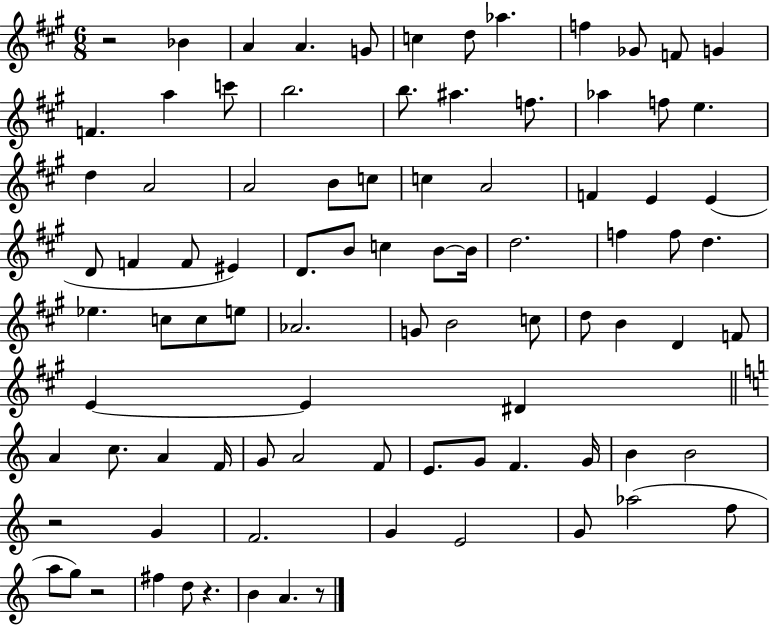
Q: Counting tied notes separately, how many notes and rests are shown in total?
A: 90